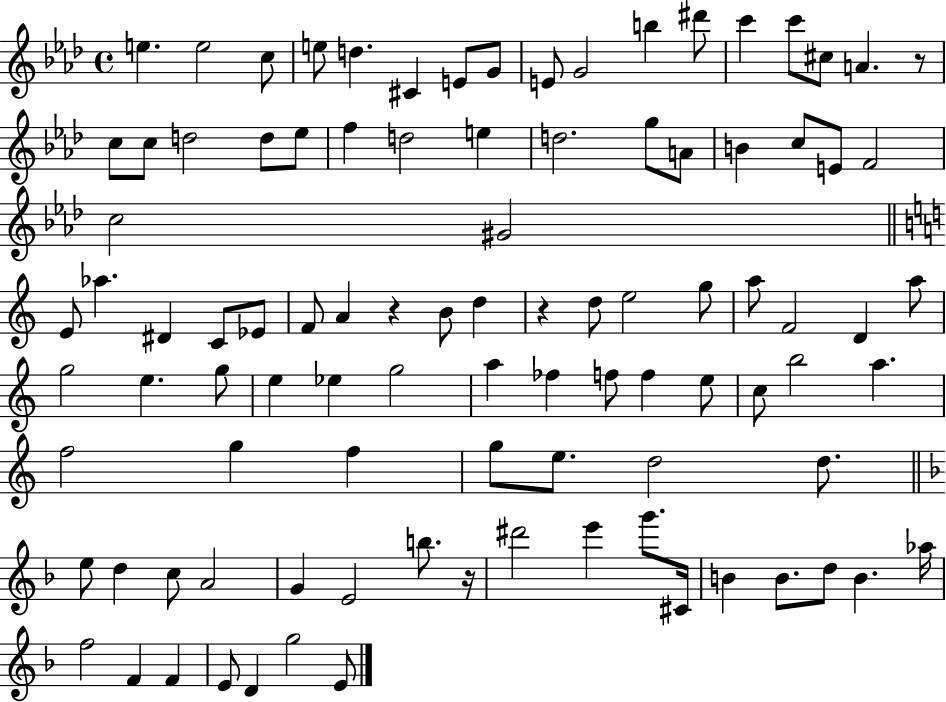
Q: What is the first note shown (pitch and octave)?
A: E5